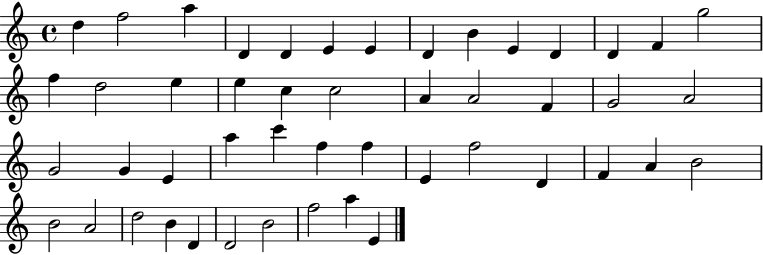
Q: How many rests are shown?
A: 0